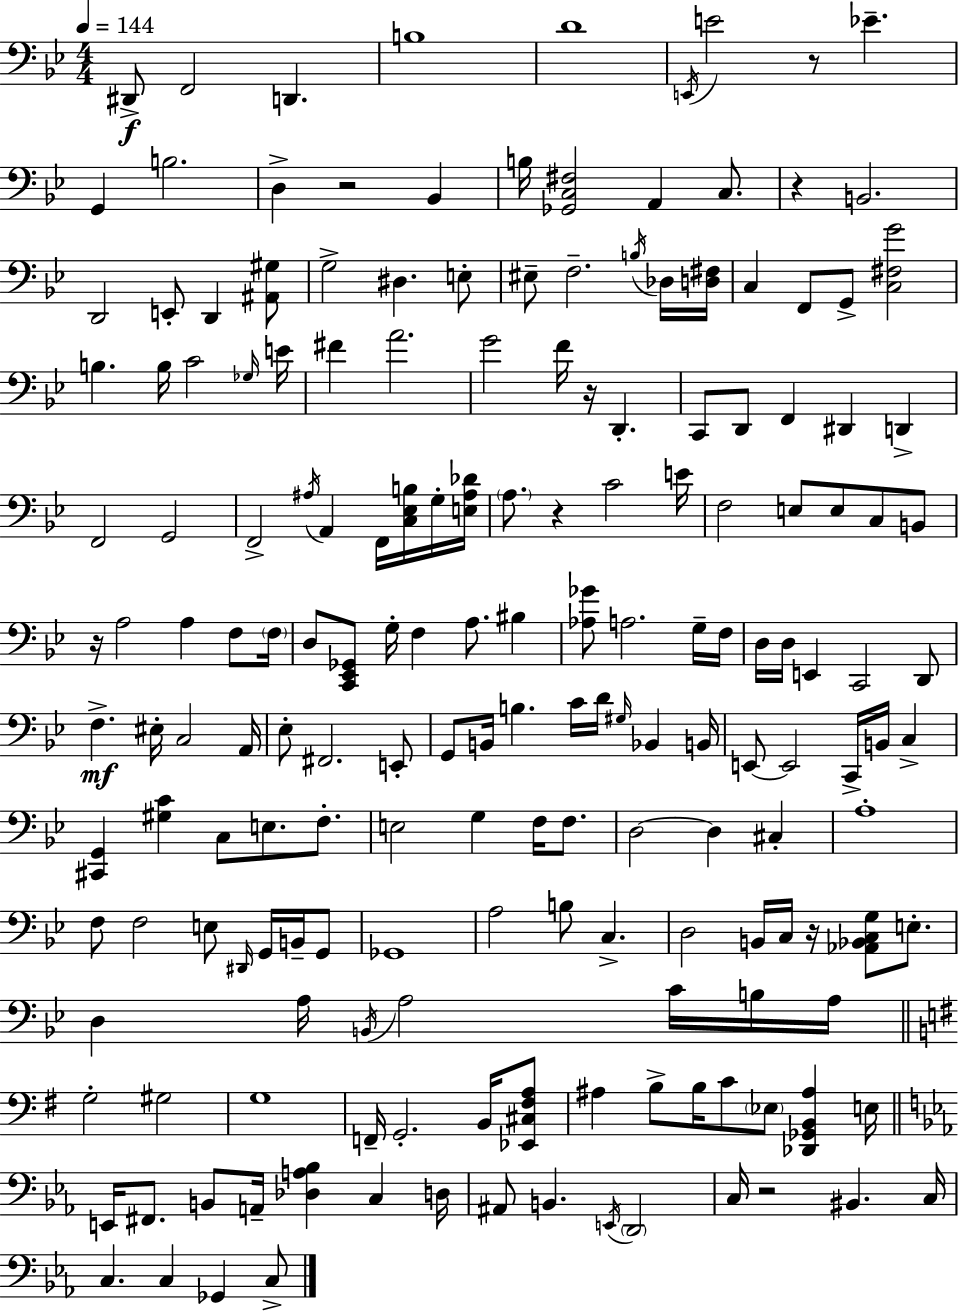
{
  \clef bass
  \numericTimeSignature
  \time 4/4
  \key bes \major
  \tempo 4 = 144
  dis,8->\f f,2 d,4. | b1 | d'1 | \acciaccatura { e,16 } e'2 r8 ees'4.-- | \break g,4 b2. | d4-> r2 bes,4 | b16 <ges, c fis>2 a,4 c8. | r4 b,2. | \break d,2 e,8-. d,4 <ais, gis>8 | g2-> dis4. e8-. | eis8-- f2.-- \acciaccatura { b16 } des16 <d fis>16 | c4 f,8 g,8-> <c fis g'>2 | \break b4. b16 c'2 \grace { ges16 } e'16 | fis'4 a'2. | g'2 f'16 r16 d,4.-. | c,8 d,8 f,4 dis,4 d,4-> | \break f,2 g,2 | f,2-> \acciaccatura { ais16 } a,4 f,16 <c ees b>16 g16-. <e ais des'>16 | \parenthesize a8. r4 c'2 e'16 | f2 e8 e8 c8 b,8 | \break r16 a2 a4 f8 \parenthesize f16 | d8 <c, ees, ges,>8 g16-. f4 a8. bis4 | <aes ges'>8 a2. g16-- f16 | d16 d16 e,4 c,2 d,8 | \break f4.->\mf eis16-. c2 a,16 | ees8-. fis,2. e,8-. | g,8 b,16 b4. c'16 d'16 \grace { gis16 } bes,4 b,16 | e,8~ e,2 c,16-> b,16 c4-> | \break <cis, g,>4 <gis c'>4 c8 e8. f8.-. | e2 g4 f16 f8. | d2~ d4 cis4-. | a1-. | \break f8 f2 e8 \grace { dis,16 } g,16 b,16-- g,8 | ges,1 | a2 b8 c4.-> | d2 b,16 c16 r16 <aes, bes, c g>8 e8.-. | \break d4 a16 \acciaccatura { b,16 } a2 c'16 b16 a16 | \bar "||" \break \key e \minor g2-. gis2 | g1 | f,16-- g,2.-. b,16 <ees, cis fis a>8 | ais4 b8-> b16 c'8 \parenthesize ees8 <des, ges, b, ais>4 e16 | \break \bar "||" \break \key c \minor e,16 fis,8. b,8 a,16-- <des a bes>4 c4 d16 | ais,8 b,4. \acciaccatura { e,16 } \parenthesize d,2 | c16 r2 bis,4. c16 | c4. c4 ges,4 c8-> | \break \bar "|."
}